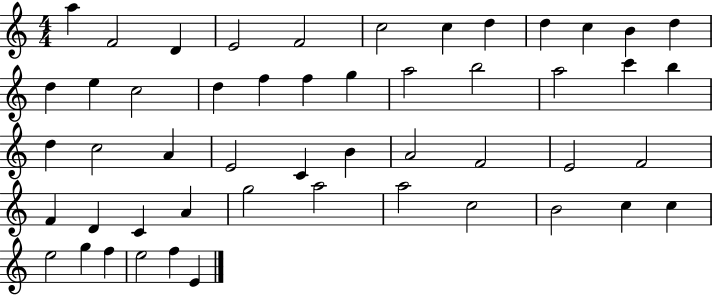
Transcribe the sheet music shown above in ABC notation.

X:1
T:
M:4/4
L:1/8
K:C
a2 F4 D2 | E4 F4 | c4 c2 d2 | d2 c2 B2 d2 |
d2 e2 c4 | d2 f2 f2 g2 | a4 b4 | a4 c'2 b2 |
d2 c4 A2 | E4 C2 B2 | A4 F4 | E4 F4 |
F2 D2 C2 A2 | g4 a4 | a4 c4 | B4 c2 c2 |
e4 g2 f2 | e4 f2 E2 |]